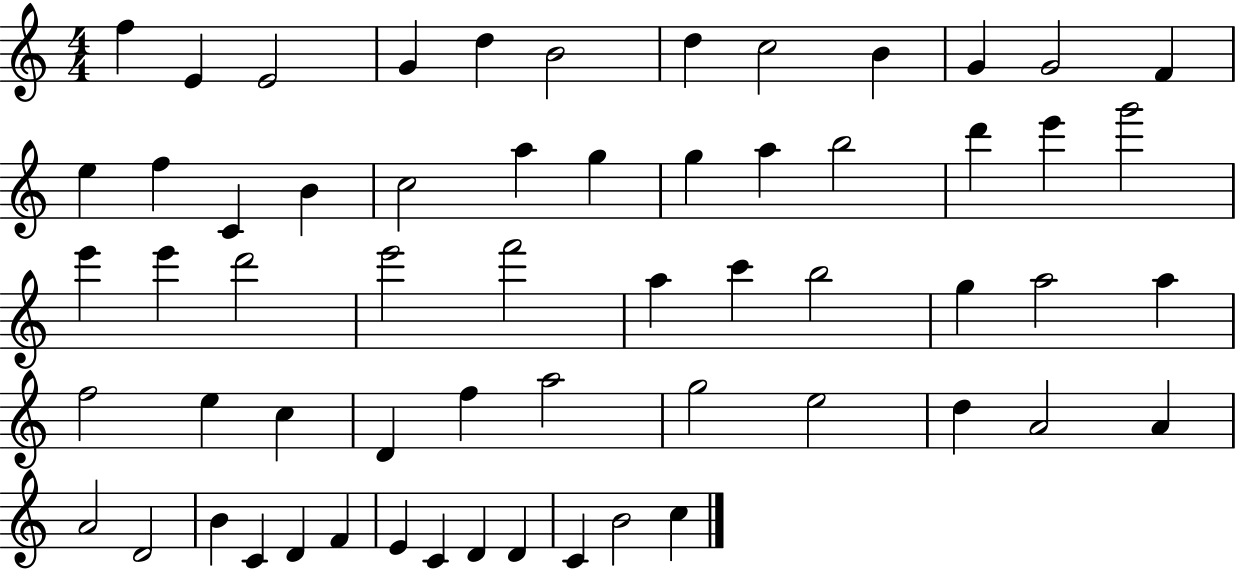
X:1
T:
M:4/4
L:1/8
K:C
f2 E2 E4 | G2 d2 B4 | d2 c4 B2 | G2 G4 F2 |
e2 f2 C2 B2 | c4 a2 g2 | g2 a2 b4 | d'2 e'2 g'4 |
e'2 e'2 d'4 | e'4 f'4 | a2 c'2 b4 | g2 a4 a2 |
f4 e2 c2 | D2 f2 a4 | g4 e4 | d2 A4 A2 |
A4 D4 | B2 C2 D2 F2 | E2 C2 D2 D2 | C2 B4 c2 |]